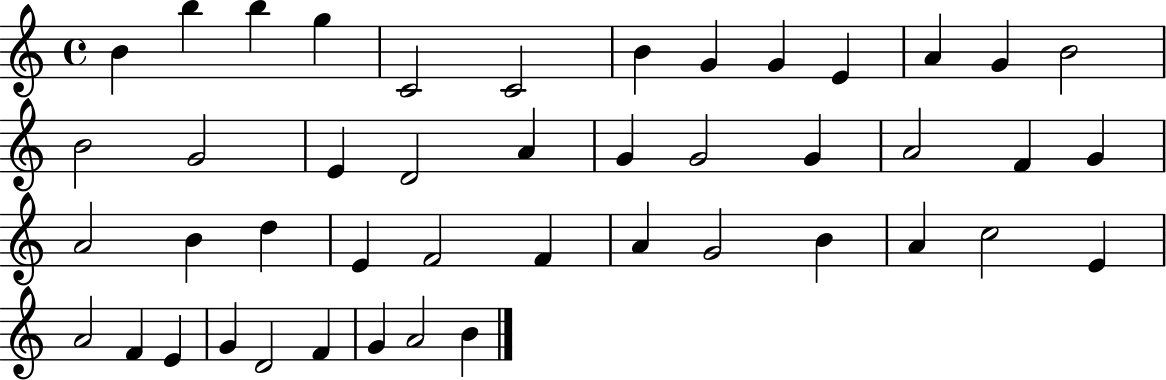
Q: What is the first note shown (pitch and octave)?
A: B4